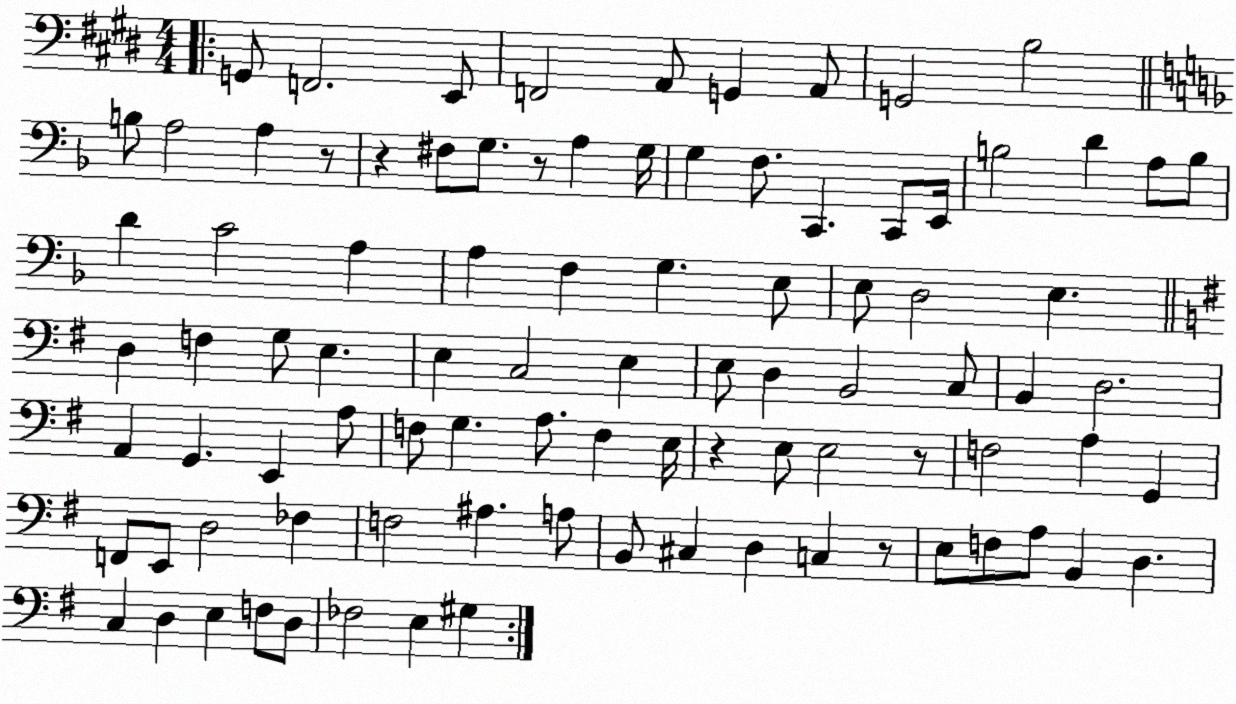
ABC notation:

X:1
T:
M:4/4
L:1/8
K:E clef=bass
|: =G,, =F,,6 E,, | =F,,4 A,, =G,,2 A,, | =G,,4 B,4 ||
K:F clef=bass
=B, A,4 A,2 z | z2 ^F, G,3/2 z A,2 G,/2 | G,2 F,3/2 C,,3 C,, E,,/2 | =B,4 D2 A, =B, |
D2 C4 A,2 | A,2 F,2 G,3 E, | E, D,4 E,3 ||
K:G clef=bass
D,2 =F,2 G, E,3 | E,2 C,4 E,2 | E, D,2 B,,4 C, | B,,2 D,6 |
A,,2 G,,3 E,,2 A, | =F, G,3 A,3/2 =F,2 E,/2 | z2 E, E,4 z | =F,4 A,2 G,,2 |
=F,, E,, D,4 _F,2 | =F,4 ^A,3 =A, | B,, ^C,2 D,2 =C,2 z | E, =F, A, B,,2 D,3 |
C,2 D,2 E,2 =F, D, | _F,4 E,2 ^G,2 :|